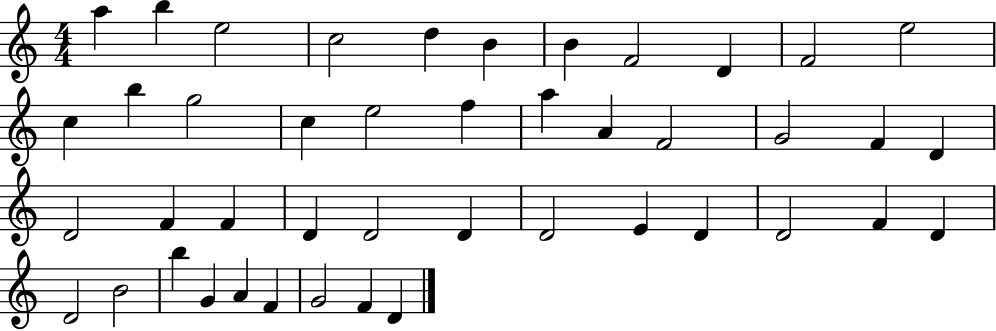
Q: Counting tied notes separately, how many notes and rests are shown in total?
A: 44